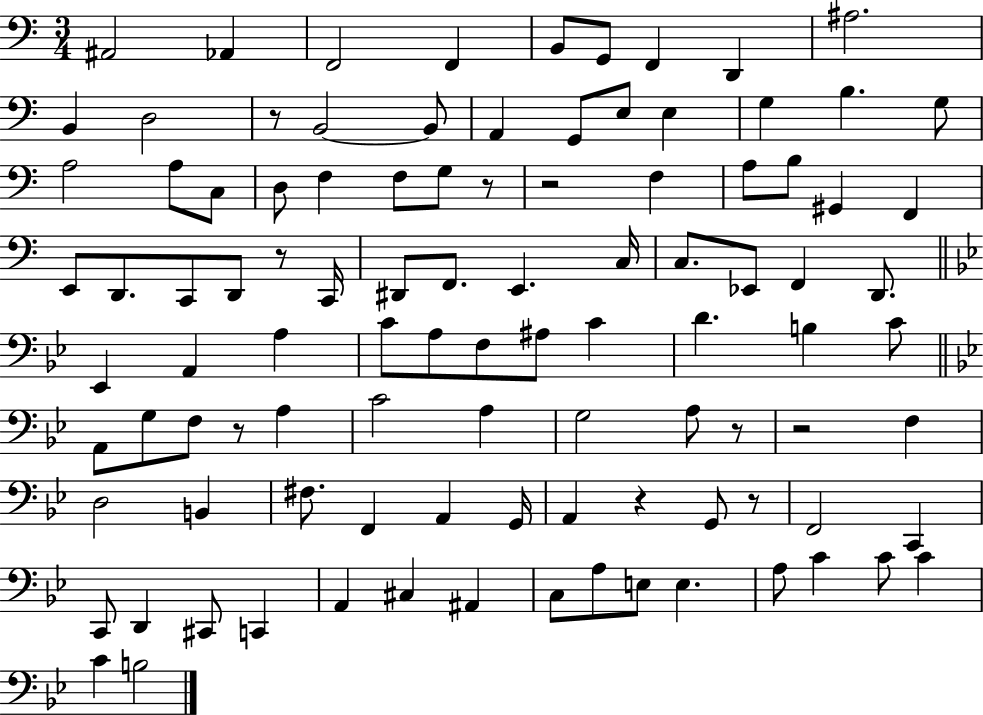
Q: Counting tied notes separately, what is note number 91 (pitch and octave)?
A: C4